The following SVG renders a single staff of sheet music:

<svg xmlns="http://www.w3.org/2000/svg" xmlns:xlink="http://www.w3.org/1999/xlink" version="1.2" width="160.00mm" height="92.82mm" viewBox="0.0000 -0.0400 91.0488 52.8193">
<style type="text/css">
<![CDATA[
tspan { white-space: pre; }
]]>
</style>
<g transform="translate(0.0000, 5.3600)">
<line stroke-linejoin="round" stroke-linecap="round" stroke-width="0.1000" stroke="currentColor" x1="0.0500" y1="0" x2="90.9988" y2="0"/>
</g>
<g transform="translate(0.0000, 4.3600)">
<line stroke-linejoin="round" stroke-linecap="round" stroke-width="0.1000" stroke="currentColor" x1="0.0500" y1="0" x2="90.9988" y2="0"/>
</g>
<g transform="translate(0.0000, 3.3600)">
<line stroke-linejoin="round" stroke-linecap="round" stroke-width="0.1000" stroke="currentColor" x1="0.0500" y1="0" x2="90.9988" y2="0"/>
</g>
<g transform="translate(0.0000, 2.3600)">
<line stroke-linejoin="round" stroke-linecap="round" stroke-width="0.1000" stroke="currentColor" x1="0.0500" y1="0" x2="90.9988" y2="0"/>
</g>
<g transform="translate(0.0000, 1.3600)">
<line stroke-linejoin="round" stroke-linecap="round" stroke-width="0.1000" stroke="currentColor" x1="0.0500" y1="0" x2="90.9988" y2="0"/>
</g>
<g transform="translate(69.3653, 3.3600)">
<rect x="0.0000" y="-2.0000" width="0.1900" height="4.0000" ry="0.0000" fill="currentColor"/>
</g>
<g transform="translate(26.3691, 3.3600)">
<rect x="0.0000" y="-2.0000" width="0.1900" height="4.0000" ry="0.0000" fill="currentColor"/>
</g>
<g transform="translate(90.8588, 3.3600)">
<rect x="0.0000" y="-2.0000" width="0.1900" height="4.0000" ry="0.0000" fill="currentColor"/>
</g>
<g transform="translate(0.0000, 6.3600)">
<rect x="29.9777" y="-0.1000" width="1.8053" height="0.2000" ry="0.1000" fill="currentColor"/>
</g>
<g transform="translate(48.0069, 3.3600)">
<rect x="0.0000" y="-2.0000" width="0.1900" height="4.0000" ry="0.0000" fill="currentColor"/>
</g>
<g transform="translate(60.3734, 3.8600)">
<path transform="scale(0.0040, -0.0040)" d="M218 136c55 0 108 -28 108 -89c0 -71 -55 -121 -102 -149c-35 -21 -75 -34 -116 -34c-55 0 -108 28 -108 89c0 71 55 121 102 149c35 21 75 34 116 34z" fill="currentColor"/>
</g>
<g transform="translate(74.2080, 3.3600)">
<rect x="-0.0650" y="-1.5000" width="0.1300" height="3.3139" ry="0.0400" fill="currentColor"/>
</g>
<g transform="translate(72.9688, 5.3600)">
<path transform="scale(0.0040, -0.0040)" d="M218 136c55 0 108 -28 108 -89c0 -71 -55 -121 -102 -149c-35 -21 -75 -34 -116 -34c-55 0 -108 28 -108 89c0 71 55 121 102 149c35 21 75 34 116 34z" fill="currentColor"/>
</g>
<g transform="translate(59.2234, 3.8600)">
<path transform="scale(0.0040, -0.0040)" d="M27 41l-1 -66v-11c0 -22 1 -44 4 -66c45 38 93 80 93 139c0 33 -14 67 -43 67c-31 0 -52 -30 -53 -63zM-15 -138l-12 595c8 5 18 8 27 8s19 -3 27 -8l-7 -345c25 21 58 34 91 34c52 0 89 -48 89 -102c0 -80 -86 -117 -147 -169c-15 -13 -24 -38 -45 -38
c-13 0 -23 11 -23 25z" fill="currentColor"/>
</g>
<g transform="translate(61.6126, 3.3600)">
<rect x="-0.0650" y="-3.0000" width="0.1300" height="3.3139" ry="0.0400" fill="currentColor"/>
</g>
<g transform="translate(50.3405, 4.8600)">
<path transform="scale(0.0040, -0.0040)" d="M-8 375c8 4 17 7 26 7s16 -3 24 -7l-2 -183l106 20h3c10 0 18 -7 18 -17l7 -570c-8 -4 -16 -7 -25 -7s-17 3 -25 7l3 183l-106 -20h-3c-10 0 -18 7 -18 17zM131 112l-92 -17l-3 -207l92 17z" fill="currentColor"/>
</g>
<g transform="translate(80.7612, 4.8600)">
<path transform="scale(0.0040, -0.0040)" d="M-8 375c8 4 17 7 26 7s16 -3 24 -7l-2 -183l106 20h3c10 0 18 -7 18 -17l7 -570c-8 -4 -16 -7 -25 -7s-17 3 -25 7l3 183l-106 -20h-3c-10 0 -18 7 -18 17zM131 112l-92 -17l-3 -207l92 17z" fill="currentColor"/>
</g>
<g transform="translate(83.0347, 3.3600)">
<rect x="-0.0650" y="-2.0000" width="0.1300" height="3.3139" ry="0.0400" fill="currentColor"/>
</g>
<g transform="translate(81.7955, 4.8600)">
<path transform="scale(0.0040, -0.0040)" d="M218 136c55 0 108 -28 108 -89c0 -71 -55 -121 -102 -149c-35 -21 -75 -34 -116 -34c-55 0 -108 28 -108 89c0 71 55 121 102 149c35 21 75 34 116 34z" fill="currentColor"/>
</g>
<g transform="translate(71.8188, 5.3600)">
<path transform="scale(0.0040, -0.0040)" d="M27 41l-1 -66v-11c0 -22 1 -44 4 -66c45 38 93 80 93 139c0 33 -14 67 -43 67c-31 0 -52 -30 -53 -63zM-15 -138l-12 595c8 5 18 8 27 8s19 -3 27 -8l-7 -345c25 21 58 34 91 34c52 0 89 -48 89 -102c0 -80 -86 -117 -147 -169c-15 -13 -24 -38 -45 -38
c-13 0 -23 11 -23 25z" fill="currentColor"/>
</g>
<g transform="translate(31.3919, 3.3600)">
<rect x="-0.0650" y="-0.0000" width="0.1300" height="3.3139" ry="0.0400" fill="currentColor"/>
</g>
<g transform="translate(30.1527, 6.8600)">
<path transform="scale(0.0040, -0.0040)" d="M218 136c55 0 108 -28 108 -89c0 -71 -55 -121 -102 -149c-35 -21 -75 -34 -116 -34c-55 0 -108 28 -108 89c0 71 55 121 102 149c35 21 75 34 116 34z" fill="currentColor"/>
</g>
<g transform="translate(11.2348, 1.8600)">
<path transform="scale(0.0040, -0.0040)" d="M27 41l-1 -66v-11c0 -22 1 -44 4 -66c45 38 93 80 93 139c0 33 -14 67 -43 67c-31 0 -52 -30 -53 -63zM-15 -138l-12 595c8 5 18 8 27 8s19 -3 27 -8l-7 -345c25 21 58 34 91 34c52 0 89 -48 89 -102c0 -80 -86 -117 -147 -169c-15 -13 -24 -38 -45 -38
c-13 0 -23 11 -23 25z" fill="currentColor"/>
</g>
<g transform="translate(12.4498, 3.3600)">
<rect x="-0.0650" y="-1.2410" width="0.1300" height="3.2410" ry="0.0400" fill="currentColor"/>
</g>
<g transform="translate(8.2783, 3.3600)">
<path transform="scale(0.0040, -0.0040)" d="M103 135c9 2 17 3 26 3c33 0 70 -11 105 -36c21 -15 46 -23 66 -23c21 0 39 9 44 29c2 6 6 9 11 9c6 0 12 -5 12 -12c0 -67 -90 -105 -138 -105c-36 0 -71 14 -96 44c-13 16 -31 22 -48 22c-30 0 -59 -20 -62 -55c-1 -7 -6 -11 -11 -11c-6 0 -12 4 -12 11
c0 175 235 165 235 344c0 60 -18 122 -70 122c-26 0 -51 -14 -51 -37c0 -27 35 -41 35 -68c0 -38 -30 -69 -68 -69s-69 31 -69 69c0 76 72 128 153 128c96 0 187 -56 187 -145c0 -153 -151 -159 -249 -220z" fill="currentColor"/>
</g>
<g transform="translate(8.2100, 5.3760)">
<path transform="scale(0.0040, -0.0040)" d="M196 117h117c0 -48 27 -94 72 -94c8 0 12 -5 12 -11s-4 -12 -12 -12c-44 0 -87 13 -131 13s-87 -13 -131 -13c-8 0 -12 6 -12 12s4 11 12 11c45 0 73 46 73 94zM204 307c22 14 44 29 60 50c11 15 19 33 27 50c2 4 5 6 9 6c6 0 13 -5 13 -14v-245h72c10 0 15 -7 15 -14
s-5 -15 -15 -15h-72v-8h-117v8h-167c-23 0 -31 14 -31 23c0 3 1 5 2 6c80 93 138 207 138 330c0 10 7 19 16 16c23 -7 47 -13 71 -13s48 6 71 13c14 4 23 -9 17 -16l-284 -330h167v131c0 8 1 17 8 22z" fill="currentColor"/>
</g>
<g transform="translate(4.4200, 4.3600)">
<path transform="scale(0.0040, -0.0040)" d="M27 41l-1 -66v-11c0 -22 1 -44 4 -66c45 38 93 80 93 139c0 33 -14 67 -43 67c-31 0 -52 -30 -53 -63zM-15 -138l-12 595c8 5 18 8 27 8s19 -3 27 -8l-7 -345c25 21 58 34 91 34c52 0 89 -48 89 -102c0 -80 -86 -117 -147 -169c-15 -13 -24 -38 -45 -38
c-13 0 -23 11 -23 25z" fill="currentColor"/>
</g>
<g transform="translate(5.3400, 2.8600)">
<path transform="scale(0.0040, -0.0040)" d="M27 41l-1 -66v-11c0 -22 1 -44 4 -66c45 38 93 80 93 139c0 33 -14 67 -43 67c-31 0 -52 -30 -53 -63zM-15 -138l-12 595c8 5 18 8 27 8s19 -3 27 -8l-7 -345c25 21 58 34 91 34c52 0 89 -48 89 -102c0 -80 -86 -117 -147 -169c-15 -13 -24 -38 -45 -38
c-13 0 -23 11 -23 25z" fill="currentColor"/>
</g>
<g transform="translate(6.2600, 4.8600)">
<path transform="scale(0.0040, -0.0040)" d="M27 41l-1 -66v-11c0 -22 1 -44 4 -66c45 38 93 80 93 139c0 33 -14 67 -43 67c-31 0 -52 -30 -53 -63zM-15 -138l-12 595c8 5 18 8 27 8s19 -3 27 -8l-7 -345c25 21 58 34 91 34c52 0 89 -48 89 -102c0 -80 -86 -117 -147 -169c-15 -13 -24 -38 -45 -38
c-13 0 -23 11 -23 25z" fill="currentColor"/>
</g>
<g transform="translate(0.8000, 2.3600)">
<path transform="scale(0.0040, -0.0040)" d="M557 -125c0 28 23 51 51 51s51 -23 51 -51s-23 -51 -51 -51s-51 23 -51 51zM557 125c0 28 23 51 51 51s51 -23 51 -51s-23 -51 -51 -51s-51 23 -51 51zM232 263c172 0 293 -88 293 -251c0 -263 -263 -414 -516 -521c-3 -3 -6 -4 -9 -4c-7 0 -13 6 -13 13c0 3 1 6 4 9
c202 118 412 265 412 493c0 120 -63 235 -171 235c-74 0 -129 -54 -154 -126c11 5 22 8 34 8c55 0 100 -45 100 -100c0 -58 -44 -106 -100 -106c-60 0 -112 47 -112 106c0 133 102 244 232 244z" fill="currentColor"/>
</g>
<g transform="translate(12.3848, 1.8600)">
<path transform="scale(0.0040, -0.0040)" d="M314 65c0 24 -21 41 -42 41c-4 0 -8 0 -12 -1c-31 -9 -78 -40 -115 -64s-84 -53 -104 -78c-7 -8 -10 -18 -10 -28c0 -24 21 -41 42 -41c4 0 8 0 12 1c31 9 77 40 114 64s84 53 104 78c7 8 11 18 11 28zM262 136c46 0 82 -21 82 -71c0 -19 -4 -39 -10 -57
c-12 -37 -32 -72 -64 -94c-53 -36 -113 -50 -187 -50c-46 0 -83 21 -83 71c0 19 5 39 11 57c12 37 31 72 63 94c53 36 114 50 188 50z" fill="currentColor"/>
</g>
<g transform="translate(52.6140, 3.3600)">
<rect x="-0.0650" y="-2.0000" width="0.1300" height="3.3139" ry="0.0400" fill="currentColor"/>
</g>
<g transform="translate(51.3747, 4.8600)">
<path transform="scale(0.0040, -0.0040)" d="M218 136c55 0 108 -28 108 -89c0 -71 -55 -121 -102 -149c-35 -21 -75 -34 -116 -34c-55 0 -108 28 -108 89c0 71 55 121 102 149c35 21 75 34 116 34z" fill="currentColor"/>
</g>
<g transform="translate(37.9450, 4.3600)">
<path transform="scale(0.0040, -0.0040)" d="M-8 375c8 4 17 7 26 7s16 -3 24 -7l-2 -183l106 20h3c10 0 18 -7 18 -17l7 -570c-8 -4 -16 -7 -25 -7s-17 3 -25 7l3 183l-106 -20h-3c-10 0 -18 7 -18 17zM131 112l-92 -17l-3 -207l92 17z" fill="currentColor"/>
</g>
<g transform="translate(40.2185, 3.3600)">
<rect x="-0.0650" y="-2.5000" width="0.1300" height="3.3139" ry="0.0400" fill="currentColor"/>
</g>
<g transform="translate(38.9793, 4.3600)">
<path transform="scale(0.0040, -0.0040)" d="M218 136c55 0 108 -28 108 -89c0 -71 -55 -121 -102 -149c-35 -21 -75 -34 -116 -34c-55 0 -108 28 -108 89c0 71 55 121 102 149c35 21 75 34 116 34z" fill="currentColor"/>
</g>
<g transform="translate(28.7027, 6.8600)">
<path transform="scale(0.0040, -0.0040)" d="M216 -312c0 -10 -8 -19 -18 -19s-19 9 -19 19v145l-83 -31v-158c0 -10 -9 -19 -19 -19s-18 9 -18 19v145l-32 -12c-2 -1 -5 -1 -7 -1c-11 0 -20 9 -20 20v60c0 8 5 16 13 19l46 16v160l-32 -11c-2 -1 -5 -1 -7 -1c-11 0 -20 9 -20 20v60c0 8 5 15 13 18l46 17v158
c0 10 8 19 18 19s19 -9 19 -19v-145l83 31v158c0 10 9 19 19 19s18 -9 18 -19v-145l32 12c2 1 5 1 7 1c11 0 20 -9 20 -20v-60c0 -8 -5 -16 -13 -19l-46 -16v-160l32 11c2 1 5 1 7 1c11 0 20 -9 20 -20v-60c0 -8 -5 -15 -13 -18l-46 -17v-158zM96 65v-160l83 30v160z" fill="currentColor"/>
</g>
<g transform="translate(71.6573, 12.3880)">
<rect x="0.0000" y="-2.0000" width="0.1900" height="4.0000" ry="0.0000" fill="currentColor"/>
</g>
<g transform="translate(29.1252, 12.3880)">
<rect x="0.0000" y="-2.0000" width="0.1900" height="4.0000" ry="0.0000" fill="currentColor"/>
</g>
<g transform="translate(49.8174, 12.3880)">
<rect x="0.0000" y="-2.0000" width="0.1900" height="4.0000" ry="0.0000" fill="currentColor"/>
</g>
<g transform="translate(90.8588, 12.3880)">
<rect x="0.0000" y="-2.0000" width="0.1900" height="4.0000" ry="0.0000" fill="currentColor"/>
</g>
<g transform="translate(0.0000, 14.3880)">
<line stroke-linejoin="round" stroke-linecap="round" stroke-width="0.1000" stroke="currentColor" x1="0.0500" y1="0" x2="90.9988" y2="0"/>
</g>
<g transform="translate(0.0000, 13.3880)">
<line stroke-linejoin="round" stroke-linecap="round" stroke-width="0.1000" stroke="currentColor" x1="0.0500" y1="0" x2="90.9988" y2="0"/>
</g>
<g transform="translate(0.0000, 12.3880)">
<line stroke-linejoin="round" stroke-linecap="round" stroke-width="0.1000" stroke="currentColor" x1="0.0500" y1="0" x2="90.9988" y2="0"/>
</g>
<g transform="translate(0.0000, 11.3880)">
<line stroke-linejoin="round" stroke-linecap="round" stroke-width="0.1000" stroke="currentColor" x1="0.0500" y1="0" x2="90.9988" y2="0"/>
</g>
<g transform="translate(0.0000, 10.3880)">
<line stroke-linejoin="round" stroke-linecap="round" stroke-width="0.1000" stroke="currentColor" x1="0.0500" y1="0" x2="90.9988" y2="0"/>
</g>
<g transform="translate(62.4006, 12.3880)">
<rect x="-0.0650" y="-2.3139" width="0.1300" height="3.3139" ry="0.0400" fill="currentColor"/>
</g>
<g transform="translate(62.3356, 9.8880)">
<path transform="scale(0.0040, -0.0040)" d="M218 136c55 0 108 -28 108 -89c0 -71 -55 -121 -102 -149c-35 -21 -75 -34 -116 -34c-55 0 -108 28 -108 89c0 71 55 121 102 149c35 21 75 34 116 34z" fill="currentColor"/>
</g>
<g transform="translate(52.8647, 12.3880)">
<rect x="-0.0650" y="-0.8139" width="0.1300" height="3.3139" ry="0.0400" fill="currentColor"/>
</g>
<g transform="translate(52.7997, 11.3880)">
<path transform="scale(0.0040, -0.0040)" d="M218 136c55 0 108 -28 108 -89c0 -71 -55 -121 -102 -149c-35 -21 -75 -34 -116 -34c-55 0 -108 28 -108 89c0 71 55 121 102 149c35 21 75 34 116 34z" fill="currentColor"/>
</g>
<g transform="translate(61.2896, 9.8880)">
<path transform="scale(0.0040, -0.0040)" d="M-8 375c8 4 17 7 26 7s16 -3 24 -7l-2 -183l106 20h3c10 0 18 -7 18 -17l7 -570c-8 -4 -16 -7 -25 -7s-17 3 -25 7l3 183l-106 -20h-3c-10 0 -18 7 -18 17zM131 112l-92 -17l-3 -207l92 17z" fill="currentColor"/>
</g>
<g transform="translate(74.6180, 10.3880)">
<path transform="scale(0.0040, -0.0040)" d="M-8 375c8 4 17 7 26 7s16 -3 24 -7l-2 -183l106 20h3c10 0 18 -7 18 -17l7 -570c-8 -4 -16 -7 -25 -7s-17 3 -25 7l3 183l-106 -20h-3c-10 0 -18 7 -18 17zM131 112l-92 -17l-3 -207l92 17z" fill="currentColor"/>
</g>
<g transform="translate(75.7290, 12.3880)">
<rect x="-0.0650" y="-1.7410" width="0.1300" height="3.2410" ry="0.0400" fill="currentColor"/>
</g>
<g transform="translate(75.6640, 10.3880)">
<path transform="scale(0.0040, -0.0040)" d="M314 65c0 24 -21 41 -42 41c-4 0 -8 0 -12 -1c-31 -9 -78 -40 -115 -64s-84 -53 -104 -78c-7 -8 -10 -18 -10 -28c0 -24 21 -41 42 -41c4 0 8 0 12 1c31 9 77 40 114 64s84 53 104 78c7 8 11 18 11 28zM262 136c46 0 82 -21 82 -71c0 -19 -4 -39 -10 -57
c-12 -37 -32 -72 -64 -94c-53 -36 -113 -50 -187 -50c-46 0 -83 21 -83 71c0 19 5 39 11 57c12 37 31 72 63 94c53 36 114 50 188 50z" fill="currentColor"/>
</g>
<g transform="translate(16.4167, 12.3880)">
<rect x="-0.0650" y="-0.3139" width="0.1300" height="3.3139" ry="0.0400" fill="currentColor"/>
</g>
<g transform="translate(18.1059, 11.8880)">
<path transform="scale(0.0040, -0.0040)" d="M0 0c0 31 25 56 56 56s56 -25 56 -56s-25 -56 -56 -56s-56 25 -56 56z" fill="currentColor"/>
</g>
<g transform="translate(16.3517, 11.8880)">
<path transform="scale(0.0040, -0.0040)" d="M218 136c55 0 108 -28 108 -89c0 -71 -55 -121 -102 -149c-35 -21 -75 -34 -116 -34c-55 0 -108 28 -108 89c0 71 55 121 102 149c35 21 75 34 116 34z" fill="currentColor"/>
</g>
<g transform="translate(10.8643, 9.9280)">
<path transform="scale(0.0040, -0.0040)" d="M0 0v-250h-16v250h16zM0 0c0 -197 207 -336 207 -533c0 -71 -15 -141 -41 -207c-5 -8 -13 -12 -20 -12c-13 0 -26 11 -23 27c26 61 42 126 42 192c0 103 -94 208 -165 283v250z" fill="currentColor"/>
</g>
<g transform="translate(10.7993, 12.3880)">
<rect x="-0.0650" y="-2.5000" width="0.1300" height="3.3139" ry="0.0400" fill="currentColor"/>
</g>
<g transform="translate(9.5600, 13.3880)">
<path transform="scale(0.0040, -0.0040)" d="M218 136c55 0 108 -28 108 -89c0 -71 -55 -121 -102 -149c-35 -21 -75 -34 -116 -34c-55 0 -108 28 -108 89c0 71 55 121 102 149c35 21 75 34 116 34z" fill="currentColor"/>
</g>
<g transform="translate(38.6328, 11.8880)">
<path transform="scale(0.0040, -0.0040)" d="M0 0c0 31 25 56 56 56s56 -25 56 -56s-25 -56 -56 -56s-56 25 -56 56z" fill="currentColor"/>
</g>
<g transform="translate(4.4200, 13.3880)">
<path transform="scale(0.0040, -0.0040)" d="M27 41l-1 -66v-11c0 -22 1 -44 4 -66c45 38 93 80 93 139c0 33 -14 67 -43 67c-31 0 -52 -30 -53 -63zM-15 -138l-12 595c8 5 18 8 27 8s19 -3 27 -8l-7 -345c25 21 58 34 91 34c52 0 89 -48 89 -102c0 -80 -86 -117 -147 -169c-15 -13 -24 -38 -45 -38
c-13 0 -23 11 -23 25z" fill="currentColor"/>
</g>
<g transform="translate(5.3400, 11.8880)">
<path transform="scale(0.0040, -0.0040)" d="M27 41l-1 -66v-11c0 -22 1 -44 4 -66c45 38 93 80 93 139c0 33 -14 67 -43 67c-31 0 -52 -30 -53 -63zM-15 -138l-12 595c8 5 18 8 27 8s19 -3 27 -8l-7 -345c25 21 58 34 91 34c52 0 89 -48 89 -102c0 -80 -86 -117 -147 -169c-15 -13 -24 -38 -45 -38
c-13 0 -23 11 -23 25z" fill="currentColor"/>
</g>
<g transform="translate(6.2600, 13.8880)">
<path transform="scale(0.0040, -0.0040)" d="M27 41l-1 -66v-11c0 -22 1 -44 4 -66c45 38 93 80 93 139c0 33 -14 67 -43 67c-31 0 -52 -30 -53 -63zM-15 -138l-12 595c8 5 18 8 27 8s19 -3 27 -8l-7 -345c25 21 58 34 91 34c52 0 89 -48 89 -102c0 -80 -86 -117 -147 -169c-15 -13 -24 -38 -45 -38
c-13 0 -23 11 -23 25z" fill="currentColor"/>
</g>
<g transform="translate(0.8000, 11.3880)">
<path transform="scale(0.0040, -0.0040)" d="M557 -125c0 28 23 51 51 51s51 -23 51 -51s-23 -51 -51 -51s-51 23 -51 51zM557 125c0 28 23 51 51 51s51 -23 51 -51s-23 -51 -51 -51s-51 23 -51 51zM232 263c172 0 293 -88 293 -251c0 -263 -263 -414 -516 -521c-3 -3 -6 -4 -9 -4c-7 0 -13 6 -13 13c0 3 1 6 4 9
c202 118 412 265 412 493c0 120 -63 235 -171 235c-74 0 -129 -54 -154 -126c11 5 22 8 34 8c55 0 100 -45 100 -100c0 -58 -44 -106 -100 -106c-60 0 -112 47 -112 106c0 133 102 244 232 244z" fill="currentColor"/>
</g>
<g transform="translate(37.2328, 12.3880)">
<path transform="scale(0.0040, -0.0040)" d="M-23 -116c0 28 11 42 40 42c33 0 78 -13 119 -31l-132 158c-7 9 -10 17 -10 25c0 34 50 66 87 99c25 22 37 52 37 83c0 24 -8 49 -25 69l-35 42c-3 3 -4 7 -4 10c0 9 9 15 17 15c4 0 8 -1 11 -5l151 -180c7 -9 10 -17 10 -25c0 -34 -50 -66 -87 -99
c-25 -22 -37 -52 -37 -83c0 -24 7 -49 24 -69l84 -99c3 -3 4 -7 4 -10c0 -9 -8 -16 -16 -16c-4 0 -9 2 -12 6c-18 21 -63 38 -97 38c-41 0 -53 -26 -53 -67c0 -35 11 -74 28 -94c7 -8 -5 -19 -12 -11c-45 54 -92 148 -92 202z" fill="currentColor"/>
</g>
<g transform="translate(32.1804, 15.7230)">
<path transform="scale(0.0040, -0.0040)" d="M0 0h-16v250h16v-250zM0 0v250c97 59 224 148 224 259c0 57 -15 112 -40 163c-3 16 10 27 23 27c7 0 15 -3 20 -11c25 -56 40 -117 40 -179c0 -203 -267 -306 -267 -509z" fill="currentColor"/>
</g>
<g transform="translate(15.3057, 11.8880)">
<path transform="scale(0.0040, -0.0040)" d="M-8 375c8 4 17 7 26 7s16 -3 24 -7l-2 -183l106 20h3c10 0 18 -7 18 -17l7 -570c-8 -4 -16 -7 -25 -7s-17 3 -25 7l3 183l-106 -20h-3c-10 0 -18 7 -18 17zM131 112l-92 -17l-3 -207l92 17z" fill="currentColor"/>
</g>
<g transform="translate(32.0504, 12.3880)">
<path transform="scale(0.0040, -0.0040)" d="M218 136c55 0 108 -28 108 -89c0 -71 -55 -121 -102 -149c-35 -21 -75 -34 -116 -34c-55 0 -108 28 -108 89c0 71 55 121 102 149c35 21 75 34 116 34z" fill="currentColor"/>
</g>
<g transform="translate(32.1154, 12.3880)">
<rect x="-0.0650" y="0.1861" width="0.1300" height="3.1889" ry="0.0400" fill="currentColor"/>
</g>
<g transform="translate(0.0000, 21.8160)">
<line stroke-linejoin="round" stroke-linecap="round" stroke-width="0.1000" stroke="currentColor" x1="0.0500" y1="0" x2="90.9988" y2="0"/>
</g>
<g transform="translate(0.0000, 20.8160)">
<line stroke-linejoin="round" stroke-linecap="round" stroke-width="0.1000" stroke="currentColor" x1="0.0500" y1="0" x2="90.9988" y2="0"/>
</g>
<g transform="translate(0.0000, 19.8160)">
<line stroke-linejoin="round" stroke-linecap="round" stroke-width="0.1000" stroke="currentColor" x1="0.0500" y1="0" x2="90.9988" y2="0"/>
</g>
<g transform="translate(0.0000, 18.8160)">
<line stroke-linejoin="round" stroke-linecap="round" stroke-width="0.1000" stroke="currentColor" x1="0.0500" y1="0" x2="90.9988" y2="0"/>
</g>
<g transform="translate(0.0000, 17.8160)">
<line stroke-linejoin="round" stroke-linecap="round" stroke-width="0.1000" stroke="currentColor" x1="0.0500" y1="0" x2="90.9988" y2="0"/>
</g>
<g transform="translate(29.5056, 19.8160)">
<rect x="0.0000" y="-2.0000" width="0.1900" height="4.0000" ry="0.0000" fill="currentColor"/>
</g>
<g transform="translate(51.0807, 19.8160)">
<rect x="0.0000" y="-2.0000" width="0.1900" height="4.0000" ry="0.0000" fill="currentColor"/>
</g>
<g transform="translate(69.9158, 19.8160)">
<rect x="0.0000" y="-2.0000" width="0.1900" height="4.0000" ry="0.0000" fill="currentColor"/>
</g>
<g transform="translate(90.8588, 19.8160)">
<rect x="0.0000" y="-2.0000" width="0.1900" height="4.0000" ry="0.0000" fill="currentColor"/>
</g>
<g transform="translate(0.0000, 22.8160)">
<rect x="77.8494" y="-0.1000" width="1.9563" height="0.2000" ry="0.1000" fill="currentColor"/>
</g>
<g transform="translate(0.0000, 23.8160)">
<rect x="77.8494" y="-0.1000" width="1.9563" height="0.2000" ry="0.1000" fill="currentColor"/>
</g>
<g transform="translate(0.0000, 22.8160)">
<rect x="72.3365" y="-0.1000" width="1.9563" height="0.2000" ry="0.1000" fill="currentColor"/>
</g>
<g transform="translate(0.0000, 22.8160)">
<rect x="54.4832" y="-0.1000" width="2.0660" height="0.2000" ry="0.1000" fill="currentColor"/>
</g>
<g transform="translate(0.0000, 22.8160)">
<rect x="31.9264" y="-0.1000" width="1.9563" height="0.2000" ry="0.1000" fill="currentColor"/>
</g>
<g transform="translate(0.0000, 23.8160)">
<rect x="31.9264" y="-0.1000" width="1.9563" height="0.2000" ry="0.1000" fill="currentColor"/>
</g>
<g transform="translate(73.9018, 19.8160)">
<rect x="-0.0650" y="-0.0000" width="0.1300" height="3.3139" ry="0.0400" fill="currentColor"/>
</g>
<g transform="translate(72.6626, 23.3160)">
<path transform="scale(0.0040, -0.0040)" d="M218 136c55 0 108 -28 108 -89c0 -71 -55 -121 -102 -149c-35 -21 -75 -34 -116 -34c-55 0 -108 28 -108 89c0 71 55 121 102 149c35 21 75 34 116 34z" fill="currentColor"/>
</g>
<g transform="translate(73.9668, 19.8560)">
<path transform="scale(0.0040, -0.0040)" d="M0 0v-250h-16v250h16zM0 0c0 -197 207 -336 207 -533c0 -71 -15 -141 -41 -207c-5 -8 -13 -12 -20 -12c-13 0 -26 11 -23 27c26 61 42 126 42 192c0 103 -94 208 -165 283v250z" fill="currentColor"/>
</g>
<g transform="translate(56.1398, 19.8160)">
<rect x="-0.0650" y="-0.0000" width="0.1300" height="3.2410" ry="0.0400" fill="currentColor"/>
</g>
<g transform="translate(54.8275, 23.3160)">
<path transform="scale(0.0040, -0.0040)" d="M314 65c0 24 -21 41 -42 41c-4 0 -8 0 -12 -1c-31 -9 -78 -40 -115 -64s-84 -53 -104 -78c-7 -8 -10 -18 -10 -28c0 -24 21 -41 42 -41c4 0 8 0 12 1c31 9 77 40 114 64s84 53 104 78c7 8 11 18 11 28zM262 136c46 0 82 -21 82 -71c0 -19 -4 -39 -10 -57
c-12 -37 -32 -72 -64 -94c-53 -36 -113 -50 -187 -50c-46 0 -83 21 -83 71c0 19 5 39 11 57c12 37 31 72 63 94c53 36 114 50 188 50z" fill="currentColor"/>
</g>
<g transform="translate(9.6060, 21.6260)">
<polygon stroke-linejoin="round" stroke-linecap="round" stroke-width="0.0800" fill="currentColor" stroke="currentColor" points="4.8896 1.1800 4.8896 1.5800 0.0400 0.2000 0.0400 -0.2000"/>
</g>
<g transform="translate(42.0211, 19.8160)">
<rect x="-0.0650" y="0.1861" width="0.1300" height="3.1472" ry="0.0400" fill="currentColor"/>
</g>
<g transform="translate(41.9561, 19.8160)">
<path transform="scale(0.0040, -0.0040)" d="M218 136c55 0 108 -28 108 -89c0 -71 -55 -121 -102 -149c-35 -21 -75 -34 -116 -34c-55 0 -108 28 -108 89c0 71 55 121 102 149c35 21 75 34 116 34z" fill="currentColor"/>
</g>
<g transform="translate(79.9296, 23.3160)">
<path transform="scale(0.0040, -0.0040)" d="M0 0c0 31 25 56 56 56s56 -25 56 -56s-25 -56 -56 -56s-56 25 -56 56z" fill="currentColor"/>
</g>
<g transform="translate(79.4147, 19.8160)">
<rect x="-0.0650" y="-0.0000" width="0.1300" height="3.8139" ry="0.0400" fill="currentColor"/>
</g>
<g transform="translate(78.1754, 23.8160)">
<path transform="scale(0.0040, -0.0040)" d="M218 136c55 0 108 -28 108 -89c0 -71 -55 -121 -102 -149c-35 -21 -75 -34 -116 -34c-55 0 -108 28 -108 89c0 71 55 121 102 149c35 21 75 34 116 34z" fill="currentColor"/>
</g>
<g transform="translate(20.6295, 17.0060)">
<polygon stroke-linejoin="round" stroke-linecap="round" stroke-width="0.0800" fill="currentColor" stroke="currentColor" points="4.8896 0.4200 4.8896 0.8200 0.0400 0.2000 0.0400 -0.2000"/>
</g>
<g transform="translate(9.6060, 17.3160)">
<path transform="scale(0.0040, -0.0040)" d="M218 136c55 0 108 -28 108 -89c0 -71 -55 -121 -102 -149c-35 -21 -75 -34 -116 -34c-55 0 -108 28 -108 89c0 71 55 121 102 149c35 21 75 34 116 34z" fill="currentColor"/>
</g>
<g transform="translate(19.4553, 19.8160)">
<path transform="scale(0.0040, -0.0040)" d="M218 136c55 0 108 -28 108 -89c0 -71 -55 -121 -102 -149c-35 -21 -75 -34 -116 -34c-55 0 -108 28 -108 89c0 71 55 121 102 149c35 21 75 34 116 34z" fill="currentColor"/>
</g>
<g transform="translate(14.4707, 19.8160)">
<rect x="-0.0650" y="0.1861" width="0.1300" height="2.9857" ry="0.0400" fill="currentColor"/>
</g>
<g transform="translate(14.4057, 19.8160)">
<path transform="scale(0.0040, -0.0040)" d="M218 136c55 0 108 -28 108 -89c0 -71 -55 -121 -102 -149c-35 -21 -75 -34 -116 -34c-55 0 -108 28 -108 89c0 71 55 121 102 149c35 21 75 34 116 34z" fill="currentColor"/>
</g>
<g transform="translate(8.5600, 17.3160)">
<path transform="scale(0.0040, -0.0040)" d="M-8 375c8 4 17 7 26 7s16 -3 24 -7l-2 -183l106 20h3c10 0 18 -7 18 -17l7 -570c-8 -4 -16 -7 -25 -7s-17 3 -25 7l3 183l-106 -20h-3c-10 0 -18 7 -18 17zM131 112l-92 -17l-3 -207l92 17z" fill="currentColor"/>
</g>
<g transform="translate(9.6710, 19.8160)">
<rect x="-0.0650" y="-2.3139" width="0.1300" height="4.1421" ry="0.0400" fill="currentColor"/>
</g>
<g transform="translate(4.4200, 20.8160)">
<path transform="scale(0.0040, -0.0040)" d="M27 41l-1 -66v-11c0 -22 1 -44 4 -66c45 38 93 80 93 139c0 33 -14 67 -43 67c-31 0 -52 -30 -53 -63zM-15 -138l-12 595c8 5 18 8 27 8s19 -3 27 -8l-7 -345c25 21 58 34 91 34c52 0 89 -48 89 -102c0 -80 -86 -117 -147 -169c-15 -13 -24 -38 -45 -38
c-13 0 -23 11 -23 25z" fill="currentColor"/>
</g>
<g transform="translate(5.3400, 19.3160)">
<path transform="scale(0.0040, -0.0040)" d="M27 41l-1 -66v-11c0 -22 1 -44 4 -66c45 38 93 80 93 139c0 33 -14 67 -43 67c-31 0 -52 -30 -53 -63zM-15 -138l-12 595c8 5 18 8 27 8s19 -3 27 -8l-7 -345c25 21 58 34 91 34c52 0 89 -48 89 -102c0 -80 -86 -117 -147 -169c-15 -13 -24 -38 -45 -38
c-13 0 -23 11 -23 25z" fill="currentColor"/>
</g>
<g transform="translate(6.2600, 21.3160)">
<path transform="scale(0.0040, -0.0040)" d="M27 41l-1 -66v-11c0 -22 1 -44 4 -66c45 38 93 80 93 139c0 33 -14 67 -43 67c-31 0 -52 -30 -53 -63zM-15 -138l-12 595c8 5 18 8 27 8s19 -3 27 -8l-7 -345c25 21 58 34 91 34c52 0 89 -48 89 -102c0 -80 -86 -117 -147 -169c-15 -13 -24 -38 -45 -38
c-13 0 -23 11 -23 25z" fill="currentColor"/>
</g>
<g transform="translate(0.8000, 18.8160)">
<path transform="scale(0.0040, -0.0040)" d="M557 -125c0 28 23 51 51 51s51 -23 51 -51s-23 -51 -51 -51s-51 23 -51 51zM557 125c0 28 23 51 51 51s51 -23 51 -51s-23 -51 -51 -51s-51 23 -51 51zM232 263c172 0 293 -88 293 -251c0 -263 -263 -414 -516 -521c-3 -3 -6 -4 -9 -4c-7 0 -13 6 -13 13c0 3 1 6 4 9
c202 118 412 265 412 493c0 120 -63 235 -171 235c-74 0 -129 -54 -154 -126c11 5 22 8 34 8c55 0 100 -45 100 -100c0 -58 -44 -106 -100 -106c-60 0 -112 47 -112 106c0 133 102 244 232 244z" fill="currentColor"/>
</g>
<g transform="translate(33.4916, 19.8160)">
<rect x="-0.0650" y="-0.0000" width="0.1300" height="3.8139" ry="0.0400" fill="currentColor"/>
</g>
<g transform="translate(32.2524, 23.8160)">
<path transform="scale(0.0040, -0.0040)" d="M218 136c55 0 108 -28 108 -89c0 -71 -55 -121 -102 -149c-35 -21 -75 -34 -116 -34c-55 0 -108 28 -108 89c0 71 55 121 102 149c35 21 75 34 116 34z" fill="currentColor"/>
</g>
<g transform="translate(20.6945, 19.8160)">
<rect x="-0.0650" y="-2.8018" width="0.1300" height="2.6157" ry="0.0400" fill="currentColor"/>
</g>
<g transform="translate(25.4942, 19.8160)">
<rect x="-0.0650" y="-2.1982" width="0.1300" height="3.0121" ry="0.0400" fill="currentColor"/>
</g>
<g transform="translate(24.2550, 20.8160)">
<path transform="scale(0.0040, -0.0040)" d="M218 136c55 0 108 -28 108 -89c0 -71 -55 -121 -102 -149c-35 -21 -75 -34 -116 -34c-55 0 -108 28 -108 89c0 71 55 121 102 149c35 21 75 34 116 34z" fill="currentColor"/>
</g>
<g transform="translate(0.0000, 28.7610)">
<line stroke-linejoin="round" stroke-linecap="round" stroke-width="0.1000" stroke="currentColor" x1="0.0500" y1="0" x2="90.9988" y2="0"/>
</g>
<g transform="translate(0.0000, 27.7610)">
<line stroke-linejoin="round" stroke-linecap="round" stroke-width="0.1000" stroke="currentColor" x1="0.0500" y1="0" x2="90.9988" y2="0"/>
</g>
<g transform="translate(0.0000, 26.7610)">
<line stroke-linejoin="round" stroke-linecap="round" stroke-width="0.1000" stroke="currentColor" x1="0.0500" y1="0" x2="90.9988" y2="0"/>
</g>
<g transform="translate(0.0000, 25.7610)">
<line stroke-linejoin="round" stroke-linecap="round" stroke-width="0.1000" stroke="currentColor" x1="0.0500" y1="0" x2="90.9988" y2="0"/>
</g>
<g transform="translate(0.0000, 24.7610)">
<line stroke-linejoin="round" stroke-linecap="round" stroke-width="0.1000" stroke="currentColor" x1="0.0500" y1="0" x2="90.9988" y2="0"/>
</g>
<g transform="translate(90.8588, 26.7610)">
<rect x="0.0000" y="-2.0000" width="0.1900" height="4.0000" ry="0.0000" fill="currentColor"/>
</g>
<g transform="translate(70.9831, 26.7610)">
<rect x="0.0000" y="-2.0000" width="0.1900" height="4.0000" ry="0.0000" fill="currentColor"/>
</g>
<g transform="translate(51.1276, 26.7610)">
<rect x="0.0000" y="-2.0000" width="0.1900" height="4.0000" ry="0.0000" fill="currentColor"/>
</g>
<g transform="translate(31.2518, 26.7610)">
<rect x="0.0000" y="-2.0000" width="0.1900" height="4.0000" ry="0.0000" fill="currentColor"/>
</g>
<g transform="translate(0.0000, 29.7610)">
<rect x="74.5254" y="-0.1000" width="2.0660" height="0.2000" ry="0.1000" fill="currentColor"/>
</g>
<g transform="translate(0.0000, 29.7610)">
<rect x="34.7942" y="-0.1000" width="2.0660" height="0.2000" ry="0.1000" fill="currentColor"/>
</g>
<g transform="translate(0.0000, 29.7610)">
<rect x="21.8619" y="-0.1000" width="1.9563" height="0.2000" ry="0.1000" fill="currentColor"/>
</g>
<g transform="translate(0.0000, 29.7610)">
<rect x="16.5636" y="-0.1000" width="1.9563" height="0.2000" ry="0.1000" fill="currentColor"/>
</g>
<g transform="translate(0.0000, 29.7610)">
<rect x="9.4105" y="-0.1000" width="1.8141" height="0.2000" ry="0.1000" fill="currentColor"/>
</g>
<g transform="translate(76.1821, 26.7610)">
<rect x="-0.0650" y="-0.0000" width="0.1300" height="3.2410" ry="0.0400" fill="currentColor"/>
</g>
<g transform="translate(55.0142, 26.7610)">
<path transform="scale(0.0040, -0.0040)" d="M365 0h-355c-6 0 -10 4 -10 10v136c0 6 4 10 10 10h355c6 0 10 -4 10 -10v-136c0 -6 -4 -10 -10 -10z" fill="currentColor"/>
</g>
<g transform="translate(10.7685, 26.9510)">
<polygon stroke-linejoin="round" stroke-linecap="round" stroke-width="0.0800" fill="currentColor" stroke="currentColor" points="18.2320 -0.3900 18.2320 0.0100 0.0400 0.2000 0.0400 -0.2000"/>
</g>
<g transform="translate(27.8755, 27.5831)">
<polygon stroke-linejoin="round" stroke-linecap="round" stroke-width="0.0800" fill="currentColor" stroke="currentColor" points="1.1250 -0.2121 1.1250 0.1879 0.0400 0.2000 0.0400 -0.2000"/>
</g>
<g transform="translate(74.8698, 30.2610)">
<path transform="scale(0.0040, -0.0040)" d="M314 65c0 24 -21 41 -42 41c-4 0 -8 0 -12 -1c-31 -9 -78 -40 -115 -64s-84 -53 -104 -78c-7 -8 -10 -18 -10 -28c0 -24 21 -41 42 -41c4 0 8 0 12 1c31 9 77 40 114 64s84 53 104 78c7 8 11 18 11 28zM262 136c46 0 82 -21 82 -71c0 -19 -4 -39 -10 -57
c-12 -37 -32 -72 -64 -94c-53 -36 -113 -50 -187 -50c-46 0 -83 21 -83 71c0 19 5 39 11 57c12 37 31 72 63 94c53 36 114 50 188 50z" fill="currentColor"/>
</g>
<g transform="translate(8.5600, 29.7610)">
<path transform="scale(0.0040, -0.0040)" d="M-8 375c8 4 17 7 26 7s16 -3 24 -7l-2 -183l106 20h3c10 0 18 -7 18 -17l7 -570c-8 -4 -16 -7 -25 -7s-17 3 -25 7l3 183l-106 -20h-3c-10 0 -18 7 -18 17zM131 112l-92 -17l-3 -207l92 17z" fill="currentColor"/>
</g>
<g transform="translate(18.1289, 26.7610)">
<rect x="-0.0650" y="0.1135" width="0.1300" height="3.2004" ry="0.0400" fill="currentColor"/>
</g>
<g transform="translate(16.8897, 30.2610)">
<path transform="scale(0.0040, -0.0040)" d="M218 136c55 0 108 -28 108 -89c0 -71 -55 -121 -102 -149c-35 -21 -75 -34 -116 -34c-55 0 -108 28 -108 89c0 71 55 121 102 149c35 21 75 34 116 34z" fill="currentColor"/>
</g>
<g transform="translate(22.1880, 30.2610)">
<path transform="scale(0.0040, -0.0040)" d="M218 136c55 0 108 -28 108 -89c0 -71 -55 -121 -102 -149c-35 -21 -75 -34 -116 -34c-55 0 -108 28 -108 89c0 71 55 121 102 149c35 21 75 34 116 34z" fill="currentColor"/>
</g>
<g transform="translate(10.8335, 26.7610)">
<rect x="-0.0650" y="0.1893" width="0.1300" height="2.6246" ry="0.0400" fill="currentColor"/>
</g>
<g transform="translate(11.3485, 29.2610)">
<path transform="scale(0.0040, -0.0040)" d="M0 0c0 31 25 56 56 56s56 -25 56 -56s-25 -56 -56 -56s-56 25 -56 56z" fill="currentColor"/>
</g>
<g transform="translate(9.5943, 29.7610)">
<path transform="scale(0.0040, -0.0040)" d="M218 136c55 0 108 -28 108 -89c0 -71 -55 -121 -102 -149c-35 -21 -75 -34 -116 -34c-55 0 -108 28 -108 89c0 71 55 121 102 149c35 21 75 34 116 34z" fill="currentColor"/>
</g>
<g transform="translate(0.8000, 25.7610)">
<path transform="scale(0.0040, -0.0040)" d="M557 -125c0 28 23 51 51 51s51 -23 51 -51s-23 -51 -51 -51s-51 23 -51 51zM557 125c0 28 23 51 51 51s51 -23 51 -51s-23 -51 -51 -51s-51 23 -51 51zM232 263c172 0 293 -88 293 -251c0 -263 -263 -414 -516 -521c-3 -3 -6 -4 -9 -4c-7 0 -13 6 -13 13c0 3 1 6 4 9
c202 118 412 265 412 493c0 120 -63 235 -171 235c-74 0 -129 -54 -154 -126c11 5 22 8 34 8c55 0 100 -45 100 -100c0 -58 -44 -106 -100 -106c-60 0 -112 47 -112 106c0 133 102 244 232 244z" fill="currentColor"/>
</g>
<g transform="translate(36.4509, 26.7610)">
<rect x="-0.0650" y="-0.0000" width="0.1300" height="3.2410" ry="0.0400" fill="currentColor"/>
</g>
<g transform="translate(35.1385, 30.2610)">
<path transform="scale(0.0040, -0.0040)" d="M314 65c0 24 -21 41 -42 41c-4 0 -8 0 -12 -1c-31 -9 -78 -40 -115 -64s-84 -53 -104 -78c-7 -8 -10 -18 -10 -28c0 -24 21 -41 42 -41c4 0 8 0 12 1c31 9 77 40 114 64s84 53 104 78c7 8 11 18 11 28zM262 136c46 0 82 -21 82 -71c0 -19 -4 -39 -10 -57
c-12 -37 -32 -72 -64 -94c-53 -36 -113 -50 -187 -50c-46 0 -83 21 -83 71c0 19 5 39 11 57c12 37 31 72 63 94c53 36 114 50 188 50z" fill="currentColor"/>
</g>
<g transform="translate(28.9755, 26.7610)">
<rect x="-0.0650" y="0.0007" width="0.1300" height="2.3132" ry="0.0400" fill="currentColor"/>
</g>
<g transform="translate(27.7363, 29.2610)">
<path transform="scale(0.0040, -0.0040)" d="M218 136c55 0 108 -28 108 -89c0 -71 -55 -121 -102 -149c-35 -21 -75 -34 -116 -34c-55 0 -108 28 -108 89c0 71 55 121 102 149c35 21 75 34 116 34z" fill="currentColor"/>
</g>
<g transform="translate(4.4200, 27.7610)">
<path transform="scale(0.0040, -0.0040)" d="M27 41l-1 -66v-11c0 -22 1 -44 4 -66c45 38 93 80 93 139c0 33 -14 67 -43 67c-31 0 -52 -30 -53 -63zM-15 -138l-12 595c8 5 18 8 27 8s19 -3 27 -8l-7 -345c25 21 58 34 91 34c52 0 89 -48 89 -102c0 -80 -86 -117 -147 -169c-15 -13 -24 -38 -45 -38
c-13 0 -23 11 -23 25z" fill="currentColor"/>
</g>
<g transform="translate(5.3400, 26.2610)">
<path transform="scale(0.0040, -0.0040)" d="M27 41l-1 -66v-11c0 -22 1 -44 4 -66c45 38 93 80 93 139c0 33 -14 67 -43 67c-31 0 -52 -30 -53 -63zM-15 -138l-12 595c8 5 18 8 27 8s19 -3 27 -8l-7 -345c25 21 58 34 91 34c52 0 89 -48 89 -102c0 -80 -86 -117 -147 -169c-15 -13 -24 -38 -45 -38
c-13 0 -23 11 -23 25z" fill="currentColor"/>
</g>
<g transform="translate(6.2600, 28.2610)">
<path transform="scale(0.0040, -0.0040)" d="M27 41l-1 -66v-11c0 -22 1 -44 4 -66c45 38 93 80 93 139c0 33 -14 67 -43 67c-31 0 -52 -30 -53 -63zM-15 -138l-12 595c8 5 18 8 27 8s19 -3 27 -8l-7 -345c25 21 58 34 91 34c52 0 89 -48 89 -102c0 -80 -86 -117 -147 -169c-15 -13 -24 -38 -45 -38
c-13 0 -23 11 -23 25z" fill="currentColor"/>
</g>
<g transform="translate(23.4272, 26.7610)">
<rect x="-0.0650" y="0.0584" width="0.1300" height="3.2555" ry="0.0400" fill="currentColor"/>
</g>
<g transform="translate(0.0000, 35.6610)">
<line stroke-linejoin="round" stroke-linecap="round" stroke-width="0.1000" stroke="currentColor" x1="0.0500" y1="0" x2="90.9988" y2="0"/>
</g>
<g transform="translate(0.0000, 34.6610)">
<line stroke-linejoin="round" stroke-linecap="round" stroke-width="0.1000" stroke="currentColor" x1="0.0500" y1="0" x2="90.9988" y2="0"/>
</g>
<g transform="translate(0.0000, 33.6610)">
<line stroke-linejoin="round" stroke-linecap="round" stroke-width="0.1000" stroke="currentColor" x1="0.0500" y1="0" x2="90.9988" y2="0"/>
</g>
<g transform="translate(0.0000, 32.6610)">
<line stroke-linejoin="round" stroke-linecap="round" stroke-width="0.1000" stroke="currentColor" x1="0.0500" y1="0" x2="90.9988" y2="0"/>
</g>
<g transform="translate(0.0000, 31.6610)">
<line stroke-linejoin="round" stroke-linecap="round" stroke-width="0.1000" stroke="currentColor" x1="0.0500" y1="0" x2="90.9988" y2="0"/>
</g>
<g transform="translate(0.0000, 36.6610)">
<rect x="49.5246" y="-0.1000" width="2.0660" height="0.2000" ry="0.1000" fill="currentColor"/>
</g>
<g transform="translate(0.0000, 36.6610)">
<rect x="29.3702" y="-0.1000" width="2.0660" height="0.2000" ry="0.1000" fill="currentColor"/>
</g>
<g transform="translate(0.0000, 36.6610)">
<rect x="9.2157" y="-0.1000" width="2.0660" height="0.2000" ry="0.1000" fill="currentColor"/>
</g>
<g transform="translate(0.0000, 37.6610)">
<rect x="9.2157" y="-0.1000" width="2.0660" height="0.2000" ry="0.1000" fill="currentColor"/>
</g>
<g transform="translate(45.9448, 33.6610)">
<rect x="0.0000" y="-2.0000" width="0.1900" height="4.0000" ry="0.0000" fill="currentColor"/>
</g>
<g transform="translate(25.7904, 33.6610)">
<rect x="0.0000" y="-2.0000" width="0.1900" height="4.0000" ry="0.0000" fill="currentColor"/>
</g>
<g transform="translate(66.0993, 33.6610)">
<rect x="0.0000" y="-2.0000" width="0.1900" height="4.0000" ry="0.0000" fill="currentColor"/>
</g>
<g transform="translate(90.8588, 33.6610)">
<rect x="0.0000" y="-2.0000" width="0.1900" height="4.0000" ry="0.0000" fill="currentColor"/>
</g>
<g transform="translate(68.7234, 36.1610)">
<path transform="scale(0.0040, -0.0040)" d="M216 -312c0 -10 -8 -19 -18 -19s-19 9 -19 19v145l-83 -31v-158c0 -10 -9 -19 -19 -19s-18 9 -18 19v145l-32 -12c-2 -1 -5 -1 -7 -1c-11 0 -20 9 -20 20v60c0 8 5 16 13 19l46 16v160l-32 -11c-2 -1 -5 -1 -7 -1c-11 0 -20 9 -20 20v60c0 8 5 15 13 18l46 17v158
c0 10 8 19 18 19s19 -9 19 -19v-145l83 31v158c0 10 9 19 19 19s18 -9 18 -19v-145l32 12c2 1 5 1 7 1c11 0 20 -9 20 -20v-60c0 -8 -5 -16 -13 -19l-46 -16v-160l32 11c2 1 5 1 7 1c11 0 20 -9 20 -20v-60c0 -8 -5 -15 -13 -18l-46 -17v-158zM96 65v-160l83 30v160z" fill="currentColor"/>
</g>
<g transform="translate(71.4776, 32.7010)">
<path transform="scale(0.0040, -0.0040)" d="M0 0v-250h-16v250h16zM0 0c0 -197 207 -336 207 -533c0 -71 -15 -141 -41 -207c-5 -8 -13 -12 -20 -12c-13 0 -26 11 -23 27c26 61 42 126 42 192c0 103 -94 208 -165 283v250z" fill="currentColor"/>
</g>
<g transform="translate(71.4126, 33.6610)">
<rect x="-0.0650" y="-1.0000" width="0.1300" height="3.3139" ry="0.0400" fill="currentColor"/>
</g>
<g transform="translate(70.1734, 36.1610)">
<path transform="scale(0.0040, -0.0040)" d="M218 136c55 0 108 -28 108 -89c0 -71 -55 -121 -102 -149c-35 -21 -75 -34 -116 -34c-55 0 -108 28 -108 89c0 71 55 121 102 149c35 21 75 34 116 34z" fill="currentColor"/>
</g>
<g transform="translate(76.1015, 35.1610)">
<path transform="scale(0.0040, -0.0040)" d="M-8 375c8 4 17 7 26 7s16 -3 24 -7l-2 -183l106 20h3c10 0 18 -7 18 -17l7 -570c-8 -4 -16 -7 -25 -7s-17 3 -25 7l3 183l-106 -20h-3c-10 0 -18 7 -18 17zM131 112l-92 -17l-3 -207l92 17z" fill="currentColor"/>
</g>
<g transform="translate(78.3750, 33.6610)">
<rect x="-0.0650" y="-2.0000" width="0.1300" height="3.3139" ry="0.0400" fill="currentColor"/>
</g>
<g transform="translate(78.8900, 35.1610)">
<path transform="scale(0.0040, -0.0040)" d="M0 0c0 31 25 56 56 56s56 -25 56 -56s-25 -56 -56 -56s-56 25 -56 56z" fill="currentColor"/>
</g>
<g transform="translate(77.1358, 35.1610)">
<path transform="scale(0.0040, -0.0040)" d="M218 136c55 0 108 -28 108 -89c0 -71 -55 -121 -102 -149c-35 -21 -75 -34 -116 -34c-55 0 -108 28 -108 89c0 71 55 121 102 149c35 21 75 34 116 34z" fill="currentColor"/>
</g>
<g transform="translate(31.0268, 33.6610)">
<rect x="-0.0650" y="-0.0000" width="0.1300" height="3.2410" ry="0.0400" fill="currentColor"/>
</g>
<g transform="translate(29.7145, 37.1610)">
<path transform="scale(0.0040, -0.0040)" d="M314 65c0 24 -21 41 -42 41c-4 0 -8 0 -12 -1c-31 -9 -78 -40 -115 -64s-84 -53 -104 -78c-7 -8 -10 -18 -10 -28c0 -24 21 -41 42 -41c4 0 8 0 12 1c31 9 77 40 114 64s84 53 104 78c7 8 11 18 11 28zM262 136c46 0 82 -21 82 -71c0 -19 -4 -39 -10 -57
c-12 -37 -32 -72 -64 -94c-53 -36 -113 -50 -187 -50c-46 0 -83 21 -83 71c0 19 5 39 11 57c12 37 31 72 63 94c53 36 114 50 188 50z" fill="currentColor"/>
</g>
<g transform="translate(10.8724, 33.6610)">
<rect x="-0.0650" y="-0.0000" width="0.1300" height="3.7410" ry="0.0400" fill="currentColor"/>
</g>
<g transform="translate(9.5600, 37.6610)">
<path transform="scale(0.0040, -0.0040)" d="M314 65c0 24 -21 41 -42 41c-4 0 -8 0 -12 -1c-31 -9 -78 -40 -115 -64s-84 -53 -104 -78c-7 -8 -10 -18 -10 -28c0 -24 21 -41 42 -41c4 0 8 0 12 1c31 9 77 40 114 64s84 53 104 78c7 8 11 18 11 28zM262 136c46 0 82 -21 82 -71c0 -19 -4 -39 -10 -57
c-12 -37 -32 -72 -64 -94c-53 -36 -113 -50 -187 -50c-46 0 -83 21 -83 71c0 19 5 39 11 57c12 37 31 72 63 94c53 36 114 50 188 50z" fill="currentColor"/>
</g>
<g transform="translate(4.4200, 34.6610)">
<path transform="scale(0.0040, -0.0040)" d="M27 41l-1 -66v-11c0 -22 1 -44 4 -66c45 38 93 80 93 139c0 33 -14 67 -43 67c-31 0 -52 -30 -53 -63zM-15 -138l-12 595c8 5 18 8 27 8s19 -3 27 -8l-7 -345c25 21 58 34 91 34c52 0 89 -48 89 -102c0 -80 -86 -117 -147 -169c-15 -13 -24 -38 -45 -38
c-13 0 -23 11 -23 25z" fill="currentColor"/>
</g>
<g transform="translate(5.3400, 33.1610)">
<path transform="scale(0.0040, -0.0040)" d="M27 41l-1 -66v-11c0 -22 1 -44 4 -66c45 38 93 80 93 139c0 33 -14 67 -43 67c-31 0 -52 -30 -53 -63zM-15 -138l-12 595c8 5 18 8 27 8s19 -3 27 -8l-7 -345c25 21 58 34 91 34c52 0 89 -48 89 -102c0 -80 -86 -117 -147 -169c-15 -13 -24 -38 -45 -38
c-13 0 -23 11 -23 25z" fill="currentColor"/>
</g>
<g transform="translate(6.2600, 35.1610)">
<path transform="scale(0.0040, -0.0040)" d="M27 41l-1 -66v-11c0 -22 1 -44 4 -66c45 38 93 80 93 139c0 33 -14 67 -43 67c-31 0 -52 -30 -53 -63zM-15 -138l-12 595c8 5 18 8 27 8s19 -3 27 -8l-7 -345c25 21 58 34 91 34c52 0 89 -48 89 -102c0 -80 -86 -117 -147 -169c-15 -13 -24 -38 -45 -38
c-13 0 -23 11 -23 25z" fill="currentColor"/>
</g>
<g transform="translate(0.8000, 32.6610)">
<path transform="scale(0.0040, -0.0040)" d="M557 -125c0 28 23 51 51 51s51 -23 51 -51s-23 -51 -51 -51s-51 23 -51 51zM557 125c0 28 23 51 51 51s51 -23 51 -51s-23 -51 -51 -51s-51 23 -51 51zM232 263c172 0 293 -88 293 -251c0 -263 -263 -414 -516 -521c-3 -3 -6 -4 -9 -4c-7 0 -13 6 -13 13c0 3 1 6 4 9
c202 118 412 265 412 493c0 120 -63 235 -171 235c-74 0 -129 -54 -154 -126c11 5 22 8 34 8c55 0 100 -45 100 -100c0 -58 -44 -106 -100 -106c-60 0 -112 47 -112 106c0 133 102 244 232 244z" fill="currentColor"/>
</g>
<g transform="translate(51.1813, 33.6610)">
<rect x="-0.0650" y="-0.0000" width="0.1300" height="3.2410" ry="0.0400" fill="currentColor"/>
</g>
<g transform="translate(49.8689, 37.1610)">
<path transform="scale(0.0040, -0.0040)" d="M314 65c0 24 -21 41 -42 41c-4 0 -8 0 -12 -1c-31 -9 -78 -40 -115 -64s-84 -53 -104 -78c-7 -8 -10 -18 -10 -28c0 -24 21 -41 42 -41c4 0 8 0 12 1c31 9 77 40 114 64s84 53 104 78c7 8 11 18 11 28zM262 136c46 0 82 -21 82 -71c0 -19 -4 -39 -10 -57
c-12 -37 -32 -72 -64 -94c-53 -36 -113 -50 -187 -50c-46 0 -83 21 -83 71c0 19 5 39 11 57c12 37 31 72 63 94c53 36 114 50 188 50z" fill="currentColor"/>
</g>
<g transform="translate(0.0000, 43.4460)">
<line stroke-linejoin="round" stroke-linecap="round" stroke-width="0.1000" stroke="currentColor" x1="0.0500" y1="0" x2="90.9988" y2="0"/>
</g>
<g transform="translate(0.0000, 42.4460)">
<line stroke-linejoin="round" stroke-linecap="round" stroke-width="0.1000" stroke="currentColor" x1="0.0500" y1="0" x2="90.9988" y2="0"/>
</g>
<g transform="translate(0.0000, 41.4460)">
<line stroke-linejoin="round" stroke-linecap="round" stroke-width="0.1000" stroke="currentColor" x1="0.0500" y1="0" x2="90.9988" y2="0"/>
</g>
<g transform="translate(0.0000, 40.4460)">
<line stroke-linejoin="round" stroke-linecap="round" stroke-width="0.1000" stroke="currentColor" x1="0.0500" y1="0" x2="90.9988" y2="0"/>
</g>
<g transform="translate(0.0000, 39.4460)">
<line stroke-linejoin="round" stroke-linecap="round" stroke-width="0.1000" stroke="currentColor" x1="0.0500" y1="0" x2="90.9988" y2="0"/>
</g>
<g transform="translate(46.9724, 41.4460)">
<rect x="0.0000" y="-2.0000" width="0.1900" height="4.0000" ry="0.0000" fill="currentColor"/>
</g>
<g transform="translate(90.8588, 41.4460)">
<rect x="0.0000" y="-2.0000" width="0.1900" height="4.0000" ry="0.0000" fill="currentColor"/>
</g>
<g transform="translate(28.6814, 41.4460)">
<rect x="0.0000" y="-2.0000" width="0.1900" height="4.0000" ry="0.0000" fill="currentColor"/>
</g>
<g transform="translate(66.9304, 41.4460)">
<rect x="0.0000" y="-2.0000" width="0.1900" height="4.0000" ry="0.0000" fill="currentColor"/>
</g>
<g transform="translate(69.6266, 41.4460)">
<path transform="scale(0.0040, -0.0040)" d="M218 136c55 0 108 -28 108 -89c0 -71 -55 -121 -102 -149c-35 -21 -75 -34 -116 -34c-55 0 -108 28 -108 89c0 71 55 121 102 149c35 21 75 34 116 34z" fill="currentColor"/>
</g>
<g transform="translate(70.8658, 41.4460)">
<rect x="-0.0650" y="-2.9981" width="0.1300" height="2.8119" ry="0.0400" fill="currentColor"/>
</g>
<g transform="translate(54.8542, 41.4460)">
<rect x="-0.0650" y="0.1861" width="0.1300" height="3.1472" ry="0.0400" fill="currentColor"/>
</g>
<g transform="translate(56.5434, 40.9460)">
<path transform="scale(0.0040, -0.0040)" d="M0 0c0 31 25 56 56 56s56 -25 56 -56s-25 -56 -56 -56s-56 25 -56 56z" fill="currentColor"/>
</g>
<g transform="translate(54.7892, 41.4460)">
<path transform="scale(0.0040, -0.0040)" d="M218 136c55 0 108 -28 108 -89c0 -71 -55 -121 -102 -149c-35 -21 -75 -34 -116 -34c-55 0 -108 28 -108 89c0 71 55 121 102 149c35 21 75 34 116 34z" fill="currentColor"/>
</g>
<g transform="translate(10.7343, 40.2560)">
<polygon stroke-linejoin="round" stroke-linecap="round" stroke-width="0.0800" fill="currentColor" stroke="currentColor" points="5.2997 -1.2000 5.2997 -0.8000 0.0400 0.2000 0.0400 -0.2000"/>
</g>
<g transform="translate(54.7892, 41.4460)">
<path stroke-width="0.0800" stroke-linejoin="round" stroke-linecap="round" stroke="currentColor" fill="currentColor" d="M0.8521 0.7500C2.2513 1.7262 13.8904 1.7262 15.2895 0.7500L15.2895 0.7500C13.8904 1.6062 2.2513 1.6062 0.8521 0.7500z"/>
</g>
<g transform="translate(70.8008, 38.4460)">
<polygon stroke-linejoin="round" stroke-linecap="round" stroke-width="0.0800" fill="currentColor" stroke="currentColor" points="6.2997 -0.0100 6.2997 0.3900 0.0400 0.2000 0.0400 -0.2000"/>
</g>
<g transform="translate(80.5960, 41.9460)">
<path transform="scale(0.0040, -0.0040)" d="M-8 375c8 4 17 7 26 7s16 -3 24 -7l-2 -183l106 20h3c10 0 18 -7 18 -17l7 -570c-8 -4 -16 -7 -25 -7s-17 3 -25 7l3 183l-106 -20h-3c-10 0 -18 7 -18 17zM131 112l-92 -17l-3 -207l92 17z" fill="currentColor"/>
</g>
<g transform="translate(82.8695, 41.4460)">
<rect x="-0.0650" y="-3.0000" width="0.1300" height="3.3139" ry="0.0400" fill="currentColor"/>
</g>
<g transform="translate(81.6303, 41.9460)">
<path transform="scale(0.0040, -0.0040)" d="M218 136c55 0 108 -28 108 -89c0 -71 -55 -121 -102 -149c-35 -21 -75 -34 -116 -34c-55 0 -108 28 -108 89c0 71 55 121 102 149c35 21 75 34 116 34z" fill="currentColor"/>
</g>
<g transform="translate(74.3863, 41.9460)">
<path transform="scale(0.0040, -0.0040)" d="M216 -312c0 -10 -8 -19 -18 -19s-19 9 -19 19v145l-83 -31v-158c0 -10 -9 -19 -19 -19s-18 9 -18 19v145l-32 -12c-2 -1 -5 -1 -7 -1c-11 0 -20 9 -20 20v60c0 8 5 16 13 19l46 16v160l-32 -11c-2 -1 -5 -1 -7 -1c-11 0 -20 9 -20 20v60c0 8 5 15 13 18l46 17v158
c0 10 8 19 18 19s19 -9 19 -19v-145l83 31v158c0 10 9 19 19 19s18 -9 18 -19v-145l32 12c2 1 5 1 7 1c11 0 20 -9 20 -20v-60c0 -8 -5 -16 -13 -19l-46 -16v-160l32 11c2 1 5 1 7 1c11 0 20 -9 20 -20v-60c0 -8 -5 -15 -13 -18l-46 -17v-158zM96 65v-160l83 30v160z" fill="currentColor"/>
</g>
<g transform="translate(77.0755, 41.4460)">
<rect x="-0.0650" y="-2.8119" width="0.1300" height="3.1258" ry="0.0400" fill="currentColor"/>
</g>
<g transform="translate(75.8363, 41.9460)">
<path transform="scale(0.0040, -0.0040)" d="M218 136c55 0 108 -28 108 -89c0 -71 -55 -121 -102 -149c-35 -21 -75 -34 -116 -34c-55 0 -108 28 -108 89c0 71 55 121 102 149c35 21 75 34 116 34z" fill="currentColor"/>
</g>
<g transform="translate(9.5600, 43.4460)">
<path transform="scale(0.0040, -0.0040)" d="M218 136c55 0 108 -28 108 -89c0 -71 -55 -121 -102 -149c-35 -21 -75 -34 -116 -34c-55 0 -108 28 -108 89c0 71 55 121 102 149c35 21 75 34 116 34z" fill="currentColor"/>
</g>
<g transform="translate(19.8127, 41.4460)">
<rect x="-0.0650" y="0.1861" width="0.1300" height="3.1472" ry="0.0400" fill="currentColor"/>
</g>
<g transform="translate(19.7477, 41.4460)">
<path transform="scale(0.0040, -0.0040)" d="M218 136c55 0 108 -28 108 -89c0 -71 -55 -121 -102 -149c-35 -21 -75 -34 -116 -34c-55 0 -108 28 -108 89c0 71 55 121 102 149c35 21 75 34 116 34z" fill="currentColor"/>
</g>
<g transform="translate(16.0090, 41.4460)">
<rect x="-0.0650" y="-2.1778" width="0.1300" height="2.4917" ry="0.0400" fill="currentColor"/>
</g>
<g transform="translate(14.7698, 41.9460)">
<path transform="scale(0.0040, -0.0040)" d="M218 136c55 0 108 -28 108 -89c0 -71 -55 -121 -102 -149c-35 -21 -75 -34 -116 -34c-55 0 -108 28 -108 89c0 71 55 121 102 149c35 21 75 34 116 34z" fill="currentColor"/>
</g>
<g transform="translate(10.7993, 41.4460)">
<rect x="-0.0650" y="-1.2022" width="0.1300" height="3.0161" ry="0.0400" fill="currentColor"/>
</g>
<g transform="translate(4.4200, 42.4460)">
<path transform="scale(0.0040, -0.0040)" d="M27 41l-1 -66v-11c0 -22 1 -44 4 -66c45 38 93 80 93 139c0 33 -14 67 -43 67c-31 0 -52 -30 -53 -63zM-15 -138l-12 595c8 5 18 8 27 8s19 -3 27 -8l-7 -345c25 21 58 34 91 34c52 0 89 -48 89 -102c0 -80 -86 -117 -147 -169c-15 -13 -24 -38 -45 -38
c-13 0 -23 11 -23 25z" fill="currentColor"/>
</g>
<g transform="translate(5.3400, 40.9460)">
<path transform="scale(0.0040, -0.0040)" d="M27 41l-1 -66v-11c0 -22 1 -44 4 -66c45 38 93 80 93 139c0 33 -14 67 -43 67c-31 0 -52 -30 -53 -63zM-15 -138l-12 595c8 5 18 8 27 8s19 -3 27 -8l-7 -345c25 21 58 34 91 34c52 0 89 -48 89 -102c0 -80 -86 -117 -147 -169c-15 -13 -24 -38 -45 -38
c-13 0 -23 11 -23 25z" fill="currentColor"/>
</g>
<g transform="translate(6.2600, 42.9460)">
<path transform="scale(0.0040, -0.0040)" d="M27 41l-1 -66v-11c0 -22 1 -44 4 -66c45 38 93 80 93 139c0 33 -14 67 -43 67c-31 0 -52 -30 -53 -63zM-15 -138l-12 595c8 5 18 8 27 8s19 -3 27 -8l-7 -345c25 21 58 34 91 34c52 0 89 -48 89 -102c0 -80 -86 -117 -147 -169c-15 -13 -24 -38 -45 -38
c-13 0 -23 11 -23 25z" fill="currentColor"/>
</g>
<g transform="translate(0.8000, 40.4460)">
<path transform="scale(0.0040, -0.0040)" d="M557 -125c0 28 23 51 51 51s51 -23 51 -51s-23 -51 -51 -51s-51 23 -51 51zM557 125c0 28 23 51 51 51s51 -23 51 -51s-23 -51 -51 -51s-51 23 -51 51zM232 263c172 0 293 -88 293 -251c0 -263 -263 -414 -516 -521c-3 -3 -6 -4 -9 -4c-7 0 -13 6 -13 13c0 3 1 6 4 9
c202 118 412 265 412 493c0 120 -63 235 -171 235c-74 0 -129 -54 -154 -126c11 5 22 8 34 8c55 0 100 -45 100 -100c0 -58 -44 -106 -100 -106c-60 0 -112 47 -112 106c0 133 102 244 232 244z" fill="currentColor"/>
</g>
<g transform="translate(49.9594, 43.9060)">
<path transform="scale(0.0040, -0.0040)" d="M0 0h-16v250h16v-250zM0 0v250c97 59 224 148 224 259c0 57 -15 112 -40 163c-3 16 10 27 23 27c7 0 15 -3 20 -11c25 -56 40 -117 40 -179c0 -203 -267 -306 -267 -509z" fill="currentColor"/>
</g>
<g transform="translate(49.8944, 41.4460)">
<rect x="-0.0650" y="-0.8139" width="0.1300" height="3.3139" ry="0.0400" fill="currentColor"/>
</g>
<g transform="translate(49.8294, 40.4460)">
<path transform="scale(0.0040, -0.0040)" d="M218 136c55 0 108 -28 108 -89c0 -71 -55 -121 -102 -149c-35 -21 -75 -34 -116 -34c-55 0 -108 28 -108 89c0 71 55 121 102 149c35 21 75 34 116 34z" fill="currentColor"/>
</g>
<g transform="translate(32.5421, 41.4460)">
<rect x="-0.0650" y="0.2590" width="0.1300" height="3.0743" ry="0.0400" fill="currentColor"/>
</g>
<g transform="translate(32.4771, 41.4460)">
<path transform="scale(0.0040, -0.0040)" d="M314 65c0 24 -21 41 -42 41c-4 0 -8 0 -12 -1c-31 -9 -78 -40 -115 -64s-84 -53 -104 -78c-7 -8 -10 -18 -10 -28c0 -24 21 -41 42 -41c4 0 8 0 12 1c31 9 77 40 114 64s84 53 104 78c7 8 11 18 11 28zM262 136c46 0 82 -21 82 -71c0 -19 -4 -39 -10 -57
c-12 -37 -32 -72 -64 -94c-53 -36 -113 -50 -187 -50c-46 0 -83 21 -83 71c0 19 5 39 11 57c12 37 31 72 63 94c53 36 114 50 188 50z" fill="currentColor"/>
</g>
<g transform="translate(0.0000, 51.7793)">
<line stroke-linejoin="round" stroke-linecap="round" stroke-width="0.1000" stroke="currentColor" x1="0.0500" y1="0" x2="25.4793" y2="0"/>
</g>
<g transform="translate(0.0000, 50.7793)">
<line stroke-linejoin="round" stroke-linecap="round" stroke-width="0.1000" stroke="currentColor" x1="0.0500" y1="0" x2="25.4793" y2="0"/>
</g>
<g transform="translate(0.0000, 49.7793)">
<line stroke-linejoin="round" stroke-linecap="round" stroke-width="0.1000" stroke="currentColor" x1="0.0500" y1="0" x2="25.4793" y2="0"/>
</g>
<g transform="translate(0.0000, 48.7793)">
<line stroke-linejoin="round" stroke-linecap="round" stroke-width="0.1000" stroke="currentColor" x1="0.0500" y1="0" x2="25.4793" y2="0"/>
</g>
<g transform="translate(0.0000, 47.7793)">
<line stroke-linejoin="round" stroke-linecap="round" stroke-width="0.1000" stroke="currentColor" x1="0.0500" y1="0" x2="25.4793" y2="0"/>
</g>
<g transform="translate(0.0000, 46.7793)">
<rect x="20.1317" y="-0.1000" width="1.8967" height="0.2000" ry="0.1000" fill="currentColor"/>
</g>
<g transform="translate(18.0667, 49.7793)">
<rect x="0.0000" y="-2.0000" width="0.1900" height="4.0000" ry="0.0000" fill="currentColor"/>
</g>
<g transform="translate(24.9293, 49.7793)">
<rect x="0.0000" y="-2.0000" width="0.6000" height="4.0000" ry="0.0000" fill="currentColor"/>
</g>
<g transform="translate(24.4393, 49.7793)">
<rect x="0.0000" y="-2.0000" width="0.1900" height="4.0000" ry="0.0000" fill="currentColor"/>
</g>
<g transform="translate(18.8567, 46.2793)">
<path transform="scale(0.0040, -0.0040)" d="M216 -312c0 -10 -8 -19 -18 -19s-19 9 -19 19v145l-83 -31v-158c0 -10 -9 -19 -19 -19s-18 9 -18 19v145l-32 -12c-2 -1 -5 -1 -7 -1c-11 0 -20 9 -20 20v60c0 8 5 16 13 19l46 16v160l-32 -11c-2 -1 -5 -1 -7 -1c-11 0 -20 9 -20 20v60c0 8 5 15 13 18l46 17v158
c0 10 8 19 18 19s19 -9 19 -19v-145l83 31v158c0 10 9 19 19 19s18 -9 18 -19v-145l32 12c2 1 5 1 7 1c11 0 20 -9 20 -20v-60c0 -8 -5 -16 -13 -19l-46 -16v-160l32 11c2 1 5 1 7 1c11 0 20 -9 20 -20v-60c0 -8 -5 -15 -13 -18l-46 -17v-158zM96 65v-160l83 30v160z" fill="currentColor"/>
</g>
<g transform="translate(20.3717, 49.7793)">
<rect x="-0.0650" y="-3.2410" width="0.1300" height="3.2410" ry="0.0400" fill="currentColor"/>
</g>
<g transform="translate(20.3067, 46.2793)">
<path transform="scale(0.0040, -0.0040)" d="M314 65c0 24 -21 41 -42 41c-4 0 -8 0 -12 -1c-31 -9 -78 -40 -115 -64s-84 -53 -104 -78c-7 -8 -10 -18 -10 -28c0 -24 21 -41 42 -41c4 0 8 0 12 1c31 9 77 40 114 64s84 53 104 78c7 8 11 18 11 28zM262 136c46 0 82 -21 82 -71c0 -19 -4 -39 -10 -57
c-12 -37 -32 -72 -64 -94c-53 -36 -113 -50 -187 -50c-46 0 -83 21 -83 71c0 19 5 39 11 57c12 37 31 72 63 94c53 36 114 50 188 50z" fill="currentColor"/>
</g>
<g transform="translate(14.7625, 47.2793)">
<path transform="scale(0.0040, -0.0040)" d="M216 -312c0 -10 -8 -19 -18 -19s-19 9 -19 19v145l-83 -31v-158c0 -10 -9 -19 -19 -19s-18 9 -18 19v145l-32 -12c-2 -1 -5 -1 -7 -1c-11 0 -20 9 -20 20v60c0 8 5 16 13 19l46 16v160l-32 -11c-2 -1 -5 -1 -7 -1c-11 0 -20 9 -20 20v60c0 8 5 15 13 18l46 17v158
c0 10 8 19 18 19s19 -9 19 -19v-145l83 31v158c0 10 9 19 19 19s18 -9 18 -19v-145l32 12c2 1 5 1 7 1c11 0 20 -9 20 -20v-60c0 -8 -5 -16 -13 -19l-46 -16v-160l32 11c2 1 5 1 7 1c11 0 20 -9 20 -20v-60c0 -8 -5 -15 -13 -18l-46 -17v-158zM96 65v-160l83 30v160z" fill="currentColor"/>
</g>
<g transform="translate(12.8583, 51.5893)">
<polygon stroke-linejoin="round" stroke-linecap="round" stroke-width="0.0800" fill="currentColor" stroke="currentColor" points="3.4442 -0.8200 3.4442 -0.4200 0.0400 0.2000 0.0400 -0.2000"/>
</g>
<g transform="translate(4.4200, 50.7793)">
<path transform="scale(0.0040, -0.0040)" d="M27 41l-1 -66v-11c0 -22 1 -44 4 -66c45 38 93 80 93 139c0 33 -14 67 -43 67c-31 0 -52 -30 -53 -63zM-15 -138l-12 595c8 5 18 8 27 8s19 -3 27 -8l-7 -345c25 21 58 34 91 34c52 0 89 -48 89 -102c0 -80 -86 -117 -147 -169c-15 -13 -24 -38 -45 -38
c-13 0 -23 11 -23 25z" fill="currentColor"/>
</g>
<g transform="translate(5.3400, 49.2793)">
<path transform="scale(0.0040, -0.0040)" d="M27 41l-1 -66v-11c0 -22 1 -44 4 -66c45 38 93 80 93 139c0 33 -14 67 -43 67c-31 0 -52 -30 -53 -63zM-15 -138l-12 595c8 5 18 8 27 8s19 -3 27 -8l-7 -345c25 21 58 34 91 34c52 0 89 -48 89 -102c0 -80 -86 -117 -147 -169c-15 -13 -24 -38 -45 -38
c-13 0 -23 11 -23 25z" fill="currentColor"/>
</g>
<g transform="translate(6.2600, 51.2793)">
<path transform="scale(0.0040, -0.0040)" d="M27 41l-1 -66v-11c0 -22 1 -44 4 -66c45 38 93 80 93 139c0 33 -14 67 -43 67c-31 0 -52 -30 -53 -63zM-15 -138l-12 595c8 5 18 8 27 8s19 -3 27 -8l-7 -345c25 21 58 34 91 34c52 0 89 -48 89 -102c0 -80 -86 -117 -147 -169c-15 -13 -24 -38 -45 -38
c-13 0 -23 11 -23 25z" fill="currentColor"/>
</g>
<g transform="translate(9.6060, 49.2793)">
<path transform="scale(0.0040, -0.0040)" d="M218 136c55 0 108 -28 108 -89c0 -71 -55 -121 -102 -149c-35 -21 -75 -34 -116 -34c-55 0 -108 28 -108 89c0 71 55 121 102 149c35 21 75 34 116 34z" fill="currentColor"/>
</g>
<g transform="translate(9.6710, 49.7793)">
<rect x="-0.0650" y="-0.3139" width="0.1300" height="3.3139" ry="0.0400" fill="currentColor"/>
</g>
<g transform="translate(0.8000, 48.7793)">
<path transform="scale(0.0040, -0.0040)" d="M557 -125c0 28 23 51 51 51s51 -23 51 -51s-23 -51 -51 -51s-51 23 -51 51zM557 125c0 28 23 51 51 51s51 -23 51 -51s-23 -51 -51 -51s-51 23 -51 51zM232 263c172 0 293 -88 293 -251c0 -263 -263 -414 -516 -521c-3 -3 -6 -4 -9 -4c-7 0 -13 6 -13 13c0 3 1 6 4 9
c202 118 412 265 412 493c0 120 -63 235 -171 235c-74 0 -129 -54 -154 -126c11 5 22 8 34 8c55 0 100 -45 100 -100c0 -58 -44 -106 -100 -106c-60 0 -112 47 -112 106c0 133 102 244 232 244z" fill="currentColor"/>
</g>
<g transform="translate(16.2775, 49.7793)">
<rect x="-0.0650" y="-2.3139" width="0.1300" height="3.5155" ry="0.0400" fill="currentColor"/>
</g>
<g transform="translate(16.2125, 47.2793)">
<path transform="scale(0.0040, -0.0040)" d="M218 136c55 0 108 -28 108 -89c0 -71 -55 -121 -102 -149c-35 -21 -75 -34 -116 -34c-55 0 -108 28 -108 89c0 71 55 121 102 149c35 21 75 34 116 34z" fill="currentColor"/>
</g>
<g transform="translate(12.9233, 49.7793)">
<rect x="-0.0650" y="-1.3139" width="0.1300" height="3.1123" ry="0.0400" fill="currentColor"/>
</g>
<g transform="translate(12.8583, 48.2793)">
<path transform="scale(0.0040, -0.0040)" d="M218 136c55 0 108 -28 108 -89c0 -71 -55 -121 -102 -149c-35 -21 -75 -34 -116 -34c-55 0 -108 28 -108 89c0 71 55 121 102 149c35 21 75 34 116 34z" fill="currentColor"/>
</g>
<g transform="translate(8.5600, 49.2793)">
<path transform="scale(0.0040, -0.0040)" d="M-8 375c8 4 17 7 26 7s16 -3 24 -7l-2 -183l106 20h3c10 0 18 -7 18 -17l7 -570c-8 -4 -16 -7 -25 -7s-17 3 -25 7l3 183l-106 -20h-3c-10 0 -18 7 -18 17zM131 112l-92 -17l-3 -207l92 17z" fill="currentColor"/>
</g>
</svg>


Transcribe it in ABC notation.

X:1
T:
M:2/4
L:1/8
K:Eb clef=bass
_G,4 | ^D,,2 =B,,2 | =A,,2 _C,2 | _G,,2 =A,,2 |
B,, =E,3 | D, z3 | F,2 =B,2 | =A,4 |
=B, D, D, _B,, | C,,2 D,2 | D,,4 | D,, C,,3 |
=E,,3/2 D,, D,, F,,/2 | D,,4 | z4 | D,,4 |
C,,4 | D,,4 | D,,4 | ^F,, =A,,3 |
G,, C, D,2 | D,4 | F, D,3- | D, ^C, =C,2 |
=E,2 G, ^B, | ^D4 |]